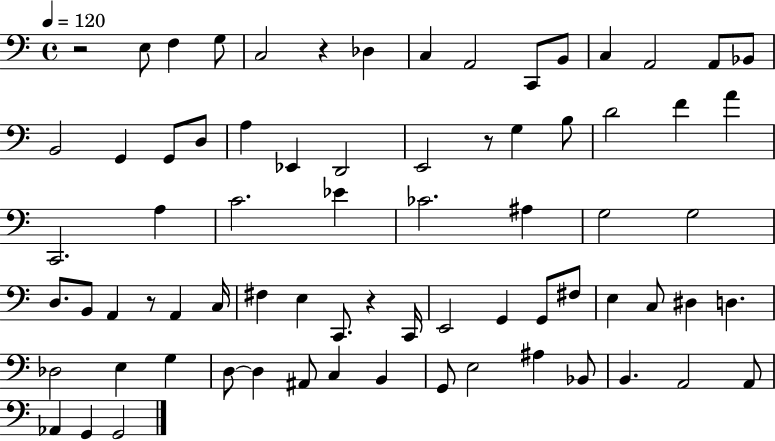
{
  \clef bass
  \time 4/4
  \defaultTimeSignature
  \key c \major
  \tempo 4 = 120
  r2 e8 f4 g8 | c2 r4 des4 | c4 a,2 c,8 b,8 | c4 a,2 a,8 bes,8 | \break b,2 g,4 g,8 d8 | a4 ees,4 d,2 | e,2 r8 g4 b8 | d'2 f'4 a'4 | \break c,2. a4 | c'2. ees'4 | ces'2. ais4 | g2 g2 | \break d8. b,8 a,4 r8 a,4 c16 | fis4 e4 c,8. r4 c,16 | e,2 g,4 g,8 fis8 | e4 c8 dis4 d4. | \break des2 e4 g4 | d8~ d4 ais,8 c4 b,4 | g,8 e2 ais4 bes,8 | b,4. a,2 a,8 | \break aes,4 g,4 g,2 | \bar "|."
}